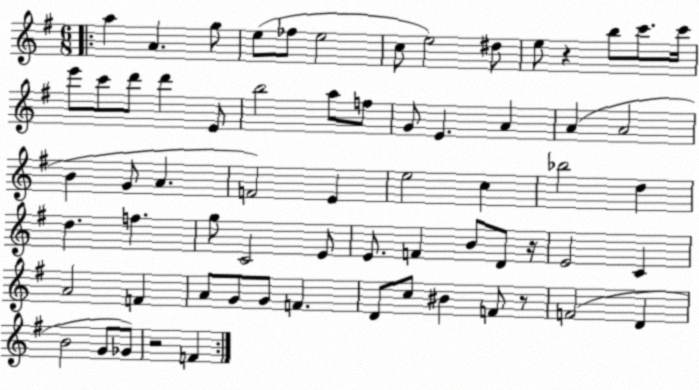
X:1
T:
M:6/8
L:1/8
K:G
|: a2 A3 g | (e _f e4 | c e4) ^d | e z2 b c'3/2 c'/2 |
e' c' d' d'2 E | b4 a =f | G E3 A2 | (A2 A4 |
B2 G A3 | =F4) E2 | e4 c2 | _b4 d2 |
d3 =f3 | g C4 E | E3/2 =F2 B D z/2 | E4 C2 |
A4 =F2 | A G G =F3 | D c ^B2 =F z | (=F4 D2 |
B4 G _G) | z4 =F2 :|